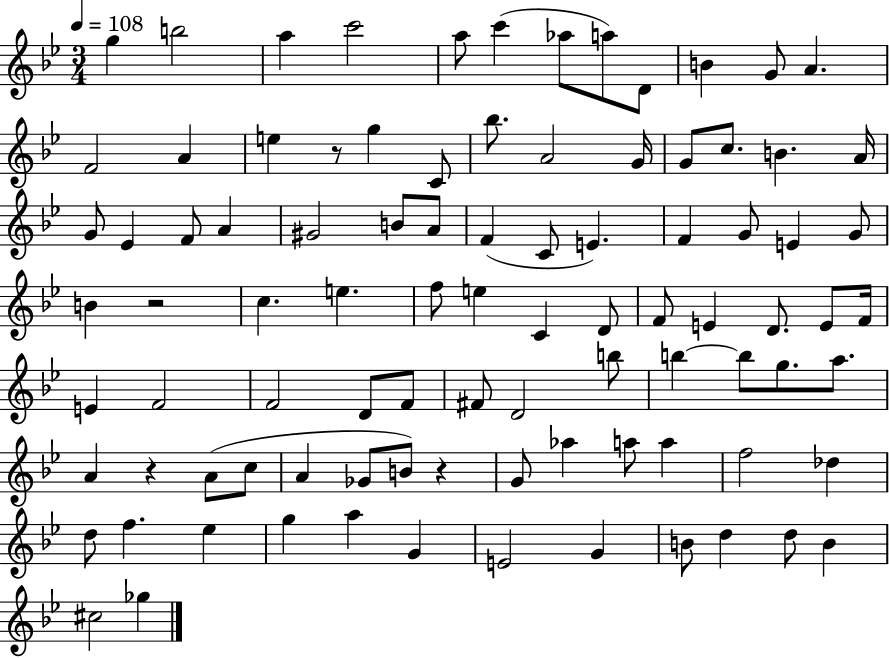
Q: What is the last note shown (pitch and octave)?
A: Gb5